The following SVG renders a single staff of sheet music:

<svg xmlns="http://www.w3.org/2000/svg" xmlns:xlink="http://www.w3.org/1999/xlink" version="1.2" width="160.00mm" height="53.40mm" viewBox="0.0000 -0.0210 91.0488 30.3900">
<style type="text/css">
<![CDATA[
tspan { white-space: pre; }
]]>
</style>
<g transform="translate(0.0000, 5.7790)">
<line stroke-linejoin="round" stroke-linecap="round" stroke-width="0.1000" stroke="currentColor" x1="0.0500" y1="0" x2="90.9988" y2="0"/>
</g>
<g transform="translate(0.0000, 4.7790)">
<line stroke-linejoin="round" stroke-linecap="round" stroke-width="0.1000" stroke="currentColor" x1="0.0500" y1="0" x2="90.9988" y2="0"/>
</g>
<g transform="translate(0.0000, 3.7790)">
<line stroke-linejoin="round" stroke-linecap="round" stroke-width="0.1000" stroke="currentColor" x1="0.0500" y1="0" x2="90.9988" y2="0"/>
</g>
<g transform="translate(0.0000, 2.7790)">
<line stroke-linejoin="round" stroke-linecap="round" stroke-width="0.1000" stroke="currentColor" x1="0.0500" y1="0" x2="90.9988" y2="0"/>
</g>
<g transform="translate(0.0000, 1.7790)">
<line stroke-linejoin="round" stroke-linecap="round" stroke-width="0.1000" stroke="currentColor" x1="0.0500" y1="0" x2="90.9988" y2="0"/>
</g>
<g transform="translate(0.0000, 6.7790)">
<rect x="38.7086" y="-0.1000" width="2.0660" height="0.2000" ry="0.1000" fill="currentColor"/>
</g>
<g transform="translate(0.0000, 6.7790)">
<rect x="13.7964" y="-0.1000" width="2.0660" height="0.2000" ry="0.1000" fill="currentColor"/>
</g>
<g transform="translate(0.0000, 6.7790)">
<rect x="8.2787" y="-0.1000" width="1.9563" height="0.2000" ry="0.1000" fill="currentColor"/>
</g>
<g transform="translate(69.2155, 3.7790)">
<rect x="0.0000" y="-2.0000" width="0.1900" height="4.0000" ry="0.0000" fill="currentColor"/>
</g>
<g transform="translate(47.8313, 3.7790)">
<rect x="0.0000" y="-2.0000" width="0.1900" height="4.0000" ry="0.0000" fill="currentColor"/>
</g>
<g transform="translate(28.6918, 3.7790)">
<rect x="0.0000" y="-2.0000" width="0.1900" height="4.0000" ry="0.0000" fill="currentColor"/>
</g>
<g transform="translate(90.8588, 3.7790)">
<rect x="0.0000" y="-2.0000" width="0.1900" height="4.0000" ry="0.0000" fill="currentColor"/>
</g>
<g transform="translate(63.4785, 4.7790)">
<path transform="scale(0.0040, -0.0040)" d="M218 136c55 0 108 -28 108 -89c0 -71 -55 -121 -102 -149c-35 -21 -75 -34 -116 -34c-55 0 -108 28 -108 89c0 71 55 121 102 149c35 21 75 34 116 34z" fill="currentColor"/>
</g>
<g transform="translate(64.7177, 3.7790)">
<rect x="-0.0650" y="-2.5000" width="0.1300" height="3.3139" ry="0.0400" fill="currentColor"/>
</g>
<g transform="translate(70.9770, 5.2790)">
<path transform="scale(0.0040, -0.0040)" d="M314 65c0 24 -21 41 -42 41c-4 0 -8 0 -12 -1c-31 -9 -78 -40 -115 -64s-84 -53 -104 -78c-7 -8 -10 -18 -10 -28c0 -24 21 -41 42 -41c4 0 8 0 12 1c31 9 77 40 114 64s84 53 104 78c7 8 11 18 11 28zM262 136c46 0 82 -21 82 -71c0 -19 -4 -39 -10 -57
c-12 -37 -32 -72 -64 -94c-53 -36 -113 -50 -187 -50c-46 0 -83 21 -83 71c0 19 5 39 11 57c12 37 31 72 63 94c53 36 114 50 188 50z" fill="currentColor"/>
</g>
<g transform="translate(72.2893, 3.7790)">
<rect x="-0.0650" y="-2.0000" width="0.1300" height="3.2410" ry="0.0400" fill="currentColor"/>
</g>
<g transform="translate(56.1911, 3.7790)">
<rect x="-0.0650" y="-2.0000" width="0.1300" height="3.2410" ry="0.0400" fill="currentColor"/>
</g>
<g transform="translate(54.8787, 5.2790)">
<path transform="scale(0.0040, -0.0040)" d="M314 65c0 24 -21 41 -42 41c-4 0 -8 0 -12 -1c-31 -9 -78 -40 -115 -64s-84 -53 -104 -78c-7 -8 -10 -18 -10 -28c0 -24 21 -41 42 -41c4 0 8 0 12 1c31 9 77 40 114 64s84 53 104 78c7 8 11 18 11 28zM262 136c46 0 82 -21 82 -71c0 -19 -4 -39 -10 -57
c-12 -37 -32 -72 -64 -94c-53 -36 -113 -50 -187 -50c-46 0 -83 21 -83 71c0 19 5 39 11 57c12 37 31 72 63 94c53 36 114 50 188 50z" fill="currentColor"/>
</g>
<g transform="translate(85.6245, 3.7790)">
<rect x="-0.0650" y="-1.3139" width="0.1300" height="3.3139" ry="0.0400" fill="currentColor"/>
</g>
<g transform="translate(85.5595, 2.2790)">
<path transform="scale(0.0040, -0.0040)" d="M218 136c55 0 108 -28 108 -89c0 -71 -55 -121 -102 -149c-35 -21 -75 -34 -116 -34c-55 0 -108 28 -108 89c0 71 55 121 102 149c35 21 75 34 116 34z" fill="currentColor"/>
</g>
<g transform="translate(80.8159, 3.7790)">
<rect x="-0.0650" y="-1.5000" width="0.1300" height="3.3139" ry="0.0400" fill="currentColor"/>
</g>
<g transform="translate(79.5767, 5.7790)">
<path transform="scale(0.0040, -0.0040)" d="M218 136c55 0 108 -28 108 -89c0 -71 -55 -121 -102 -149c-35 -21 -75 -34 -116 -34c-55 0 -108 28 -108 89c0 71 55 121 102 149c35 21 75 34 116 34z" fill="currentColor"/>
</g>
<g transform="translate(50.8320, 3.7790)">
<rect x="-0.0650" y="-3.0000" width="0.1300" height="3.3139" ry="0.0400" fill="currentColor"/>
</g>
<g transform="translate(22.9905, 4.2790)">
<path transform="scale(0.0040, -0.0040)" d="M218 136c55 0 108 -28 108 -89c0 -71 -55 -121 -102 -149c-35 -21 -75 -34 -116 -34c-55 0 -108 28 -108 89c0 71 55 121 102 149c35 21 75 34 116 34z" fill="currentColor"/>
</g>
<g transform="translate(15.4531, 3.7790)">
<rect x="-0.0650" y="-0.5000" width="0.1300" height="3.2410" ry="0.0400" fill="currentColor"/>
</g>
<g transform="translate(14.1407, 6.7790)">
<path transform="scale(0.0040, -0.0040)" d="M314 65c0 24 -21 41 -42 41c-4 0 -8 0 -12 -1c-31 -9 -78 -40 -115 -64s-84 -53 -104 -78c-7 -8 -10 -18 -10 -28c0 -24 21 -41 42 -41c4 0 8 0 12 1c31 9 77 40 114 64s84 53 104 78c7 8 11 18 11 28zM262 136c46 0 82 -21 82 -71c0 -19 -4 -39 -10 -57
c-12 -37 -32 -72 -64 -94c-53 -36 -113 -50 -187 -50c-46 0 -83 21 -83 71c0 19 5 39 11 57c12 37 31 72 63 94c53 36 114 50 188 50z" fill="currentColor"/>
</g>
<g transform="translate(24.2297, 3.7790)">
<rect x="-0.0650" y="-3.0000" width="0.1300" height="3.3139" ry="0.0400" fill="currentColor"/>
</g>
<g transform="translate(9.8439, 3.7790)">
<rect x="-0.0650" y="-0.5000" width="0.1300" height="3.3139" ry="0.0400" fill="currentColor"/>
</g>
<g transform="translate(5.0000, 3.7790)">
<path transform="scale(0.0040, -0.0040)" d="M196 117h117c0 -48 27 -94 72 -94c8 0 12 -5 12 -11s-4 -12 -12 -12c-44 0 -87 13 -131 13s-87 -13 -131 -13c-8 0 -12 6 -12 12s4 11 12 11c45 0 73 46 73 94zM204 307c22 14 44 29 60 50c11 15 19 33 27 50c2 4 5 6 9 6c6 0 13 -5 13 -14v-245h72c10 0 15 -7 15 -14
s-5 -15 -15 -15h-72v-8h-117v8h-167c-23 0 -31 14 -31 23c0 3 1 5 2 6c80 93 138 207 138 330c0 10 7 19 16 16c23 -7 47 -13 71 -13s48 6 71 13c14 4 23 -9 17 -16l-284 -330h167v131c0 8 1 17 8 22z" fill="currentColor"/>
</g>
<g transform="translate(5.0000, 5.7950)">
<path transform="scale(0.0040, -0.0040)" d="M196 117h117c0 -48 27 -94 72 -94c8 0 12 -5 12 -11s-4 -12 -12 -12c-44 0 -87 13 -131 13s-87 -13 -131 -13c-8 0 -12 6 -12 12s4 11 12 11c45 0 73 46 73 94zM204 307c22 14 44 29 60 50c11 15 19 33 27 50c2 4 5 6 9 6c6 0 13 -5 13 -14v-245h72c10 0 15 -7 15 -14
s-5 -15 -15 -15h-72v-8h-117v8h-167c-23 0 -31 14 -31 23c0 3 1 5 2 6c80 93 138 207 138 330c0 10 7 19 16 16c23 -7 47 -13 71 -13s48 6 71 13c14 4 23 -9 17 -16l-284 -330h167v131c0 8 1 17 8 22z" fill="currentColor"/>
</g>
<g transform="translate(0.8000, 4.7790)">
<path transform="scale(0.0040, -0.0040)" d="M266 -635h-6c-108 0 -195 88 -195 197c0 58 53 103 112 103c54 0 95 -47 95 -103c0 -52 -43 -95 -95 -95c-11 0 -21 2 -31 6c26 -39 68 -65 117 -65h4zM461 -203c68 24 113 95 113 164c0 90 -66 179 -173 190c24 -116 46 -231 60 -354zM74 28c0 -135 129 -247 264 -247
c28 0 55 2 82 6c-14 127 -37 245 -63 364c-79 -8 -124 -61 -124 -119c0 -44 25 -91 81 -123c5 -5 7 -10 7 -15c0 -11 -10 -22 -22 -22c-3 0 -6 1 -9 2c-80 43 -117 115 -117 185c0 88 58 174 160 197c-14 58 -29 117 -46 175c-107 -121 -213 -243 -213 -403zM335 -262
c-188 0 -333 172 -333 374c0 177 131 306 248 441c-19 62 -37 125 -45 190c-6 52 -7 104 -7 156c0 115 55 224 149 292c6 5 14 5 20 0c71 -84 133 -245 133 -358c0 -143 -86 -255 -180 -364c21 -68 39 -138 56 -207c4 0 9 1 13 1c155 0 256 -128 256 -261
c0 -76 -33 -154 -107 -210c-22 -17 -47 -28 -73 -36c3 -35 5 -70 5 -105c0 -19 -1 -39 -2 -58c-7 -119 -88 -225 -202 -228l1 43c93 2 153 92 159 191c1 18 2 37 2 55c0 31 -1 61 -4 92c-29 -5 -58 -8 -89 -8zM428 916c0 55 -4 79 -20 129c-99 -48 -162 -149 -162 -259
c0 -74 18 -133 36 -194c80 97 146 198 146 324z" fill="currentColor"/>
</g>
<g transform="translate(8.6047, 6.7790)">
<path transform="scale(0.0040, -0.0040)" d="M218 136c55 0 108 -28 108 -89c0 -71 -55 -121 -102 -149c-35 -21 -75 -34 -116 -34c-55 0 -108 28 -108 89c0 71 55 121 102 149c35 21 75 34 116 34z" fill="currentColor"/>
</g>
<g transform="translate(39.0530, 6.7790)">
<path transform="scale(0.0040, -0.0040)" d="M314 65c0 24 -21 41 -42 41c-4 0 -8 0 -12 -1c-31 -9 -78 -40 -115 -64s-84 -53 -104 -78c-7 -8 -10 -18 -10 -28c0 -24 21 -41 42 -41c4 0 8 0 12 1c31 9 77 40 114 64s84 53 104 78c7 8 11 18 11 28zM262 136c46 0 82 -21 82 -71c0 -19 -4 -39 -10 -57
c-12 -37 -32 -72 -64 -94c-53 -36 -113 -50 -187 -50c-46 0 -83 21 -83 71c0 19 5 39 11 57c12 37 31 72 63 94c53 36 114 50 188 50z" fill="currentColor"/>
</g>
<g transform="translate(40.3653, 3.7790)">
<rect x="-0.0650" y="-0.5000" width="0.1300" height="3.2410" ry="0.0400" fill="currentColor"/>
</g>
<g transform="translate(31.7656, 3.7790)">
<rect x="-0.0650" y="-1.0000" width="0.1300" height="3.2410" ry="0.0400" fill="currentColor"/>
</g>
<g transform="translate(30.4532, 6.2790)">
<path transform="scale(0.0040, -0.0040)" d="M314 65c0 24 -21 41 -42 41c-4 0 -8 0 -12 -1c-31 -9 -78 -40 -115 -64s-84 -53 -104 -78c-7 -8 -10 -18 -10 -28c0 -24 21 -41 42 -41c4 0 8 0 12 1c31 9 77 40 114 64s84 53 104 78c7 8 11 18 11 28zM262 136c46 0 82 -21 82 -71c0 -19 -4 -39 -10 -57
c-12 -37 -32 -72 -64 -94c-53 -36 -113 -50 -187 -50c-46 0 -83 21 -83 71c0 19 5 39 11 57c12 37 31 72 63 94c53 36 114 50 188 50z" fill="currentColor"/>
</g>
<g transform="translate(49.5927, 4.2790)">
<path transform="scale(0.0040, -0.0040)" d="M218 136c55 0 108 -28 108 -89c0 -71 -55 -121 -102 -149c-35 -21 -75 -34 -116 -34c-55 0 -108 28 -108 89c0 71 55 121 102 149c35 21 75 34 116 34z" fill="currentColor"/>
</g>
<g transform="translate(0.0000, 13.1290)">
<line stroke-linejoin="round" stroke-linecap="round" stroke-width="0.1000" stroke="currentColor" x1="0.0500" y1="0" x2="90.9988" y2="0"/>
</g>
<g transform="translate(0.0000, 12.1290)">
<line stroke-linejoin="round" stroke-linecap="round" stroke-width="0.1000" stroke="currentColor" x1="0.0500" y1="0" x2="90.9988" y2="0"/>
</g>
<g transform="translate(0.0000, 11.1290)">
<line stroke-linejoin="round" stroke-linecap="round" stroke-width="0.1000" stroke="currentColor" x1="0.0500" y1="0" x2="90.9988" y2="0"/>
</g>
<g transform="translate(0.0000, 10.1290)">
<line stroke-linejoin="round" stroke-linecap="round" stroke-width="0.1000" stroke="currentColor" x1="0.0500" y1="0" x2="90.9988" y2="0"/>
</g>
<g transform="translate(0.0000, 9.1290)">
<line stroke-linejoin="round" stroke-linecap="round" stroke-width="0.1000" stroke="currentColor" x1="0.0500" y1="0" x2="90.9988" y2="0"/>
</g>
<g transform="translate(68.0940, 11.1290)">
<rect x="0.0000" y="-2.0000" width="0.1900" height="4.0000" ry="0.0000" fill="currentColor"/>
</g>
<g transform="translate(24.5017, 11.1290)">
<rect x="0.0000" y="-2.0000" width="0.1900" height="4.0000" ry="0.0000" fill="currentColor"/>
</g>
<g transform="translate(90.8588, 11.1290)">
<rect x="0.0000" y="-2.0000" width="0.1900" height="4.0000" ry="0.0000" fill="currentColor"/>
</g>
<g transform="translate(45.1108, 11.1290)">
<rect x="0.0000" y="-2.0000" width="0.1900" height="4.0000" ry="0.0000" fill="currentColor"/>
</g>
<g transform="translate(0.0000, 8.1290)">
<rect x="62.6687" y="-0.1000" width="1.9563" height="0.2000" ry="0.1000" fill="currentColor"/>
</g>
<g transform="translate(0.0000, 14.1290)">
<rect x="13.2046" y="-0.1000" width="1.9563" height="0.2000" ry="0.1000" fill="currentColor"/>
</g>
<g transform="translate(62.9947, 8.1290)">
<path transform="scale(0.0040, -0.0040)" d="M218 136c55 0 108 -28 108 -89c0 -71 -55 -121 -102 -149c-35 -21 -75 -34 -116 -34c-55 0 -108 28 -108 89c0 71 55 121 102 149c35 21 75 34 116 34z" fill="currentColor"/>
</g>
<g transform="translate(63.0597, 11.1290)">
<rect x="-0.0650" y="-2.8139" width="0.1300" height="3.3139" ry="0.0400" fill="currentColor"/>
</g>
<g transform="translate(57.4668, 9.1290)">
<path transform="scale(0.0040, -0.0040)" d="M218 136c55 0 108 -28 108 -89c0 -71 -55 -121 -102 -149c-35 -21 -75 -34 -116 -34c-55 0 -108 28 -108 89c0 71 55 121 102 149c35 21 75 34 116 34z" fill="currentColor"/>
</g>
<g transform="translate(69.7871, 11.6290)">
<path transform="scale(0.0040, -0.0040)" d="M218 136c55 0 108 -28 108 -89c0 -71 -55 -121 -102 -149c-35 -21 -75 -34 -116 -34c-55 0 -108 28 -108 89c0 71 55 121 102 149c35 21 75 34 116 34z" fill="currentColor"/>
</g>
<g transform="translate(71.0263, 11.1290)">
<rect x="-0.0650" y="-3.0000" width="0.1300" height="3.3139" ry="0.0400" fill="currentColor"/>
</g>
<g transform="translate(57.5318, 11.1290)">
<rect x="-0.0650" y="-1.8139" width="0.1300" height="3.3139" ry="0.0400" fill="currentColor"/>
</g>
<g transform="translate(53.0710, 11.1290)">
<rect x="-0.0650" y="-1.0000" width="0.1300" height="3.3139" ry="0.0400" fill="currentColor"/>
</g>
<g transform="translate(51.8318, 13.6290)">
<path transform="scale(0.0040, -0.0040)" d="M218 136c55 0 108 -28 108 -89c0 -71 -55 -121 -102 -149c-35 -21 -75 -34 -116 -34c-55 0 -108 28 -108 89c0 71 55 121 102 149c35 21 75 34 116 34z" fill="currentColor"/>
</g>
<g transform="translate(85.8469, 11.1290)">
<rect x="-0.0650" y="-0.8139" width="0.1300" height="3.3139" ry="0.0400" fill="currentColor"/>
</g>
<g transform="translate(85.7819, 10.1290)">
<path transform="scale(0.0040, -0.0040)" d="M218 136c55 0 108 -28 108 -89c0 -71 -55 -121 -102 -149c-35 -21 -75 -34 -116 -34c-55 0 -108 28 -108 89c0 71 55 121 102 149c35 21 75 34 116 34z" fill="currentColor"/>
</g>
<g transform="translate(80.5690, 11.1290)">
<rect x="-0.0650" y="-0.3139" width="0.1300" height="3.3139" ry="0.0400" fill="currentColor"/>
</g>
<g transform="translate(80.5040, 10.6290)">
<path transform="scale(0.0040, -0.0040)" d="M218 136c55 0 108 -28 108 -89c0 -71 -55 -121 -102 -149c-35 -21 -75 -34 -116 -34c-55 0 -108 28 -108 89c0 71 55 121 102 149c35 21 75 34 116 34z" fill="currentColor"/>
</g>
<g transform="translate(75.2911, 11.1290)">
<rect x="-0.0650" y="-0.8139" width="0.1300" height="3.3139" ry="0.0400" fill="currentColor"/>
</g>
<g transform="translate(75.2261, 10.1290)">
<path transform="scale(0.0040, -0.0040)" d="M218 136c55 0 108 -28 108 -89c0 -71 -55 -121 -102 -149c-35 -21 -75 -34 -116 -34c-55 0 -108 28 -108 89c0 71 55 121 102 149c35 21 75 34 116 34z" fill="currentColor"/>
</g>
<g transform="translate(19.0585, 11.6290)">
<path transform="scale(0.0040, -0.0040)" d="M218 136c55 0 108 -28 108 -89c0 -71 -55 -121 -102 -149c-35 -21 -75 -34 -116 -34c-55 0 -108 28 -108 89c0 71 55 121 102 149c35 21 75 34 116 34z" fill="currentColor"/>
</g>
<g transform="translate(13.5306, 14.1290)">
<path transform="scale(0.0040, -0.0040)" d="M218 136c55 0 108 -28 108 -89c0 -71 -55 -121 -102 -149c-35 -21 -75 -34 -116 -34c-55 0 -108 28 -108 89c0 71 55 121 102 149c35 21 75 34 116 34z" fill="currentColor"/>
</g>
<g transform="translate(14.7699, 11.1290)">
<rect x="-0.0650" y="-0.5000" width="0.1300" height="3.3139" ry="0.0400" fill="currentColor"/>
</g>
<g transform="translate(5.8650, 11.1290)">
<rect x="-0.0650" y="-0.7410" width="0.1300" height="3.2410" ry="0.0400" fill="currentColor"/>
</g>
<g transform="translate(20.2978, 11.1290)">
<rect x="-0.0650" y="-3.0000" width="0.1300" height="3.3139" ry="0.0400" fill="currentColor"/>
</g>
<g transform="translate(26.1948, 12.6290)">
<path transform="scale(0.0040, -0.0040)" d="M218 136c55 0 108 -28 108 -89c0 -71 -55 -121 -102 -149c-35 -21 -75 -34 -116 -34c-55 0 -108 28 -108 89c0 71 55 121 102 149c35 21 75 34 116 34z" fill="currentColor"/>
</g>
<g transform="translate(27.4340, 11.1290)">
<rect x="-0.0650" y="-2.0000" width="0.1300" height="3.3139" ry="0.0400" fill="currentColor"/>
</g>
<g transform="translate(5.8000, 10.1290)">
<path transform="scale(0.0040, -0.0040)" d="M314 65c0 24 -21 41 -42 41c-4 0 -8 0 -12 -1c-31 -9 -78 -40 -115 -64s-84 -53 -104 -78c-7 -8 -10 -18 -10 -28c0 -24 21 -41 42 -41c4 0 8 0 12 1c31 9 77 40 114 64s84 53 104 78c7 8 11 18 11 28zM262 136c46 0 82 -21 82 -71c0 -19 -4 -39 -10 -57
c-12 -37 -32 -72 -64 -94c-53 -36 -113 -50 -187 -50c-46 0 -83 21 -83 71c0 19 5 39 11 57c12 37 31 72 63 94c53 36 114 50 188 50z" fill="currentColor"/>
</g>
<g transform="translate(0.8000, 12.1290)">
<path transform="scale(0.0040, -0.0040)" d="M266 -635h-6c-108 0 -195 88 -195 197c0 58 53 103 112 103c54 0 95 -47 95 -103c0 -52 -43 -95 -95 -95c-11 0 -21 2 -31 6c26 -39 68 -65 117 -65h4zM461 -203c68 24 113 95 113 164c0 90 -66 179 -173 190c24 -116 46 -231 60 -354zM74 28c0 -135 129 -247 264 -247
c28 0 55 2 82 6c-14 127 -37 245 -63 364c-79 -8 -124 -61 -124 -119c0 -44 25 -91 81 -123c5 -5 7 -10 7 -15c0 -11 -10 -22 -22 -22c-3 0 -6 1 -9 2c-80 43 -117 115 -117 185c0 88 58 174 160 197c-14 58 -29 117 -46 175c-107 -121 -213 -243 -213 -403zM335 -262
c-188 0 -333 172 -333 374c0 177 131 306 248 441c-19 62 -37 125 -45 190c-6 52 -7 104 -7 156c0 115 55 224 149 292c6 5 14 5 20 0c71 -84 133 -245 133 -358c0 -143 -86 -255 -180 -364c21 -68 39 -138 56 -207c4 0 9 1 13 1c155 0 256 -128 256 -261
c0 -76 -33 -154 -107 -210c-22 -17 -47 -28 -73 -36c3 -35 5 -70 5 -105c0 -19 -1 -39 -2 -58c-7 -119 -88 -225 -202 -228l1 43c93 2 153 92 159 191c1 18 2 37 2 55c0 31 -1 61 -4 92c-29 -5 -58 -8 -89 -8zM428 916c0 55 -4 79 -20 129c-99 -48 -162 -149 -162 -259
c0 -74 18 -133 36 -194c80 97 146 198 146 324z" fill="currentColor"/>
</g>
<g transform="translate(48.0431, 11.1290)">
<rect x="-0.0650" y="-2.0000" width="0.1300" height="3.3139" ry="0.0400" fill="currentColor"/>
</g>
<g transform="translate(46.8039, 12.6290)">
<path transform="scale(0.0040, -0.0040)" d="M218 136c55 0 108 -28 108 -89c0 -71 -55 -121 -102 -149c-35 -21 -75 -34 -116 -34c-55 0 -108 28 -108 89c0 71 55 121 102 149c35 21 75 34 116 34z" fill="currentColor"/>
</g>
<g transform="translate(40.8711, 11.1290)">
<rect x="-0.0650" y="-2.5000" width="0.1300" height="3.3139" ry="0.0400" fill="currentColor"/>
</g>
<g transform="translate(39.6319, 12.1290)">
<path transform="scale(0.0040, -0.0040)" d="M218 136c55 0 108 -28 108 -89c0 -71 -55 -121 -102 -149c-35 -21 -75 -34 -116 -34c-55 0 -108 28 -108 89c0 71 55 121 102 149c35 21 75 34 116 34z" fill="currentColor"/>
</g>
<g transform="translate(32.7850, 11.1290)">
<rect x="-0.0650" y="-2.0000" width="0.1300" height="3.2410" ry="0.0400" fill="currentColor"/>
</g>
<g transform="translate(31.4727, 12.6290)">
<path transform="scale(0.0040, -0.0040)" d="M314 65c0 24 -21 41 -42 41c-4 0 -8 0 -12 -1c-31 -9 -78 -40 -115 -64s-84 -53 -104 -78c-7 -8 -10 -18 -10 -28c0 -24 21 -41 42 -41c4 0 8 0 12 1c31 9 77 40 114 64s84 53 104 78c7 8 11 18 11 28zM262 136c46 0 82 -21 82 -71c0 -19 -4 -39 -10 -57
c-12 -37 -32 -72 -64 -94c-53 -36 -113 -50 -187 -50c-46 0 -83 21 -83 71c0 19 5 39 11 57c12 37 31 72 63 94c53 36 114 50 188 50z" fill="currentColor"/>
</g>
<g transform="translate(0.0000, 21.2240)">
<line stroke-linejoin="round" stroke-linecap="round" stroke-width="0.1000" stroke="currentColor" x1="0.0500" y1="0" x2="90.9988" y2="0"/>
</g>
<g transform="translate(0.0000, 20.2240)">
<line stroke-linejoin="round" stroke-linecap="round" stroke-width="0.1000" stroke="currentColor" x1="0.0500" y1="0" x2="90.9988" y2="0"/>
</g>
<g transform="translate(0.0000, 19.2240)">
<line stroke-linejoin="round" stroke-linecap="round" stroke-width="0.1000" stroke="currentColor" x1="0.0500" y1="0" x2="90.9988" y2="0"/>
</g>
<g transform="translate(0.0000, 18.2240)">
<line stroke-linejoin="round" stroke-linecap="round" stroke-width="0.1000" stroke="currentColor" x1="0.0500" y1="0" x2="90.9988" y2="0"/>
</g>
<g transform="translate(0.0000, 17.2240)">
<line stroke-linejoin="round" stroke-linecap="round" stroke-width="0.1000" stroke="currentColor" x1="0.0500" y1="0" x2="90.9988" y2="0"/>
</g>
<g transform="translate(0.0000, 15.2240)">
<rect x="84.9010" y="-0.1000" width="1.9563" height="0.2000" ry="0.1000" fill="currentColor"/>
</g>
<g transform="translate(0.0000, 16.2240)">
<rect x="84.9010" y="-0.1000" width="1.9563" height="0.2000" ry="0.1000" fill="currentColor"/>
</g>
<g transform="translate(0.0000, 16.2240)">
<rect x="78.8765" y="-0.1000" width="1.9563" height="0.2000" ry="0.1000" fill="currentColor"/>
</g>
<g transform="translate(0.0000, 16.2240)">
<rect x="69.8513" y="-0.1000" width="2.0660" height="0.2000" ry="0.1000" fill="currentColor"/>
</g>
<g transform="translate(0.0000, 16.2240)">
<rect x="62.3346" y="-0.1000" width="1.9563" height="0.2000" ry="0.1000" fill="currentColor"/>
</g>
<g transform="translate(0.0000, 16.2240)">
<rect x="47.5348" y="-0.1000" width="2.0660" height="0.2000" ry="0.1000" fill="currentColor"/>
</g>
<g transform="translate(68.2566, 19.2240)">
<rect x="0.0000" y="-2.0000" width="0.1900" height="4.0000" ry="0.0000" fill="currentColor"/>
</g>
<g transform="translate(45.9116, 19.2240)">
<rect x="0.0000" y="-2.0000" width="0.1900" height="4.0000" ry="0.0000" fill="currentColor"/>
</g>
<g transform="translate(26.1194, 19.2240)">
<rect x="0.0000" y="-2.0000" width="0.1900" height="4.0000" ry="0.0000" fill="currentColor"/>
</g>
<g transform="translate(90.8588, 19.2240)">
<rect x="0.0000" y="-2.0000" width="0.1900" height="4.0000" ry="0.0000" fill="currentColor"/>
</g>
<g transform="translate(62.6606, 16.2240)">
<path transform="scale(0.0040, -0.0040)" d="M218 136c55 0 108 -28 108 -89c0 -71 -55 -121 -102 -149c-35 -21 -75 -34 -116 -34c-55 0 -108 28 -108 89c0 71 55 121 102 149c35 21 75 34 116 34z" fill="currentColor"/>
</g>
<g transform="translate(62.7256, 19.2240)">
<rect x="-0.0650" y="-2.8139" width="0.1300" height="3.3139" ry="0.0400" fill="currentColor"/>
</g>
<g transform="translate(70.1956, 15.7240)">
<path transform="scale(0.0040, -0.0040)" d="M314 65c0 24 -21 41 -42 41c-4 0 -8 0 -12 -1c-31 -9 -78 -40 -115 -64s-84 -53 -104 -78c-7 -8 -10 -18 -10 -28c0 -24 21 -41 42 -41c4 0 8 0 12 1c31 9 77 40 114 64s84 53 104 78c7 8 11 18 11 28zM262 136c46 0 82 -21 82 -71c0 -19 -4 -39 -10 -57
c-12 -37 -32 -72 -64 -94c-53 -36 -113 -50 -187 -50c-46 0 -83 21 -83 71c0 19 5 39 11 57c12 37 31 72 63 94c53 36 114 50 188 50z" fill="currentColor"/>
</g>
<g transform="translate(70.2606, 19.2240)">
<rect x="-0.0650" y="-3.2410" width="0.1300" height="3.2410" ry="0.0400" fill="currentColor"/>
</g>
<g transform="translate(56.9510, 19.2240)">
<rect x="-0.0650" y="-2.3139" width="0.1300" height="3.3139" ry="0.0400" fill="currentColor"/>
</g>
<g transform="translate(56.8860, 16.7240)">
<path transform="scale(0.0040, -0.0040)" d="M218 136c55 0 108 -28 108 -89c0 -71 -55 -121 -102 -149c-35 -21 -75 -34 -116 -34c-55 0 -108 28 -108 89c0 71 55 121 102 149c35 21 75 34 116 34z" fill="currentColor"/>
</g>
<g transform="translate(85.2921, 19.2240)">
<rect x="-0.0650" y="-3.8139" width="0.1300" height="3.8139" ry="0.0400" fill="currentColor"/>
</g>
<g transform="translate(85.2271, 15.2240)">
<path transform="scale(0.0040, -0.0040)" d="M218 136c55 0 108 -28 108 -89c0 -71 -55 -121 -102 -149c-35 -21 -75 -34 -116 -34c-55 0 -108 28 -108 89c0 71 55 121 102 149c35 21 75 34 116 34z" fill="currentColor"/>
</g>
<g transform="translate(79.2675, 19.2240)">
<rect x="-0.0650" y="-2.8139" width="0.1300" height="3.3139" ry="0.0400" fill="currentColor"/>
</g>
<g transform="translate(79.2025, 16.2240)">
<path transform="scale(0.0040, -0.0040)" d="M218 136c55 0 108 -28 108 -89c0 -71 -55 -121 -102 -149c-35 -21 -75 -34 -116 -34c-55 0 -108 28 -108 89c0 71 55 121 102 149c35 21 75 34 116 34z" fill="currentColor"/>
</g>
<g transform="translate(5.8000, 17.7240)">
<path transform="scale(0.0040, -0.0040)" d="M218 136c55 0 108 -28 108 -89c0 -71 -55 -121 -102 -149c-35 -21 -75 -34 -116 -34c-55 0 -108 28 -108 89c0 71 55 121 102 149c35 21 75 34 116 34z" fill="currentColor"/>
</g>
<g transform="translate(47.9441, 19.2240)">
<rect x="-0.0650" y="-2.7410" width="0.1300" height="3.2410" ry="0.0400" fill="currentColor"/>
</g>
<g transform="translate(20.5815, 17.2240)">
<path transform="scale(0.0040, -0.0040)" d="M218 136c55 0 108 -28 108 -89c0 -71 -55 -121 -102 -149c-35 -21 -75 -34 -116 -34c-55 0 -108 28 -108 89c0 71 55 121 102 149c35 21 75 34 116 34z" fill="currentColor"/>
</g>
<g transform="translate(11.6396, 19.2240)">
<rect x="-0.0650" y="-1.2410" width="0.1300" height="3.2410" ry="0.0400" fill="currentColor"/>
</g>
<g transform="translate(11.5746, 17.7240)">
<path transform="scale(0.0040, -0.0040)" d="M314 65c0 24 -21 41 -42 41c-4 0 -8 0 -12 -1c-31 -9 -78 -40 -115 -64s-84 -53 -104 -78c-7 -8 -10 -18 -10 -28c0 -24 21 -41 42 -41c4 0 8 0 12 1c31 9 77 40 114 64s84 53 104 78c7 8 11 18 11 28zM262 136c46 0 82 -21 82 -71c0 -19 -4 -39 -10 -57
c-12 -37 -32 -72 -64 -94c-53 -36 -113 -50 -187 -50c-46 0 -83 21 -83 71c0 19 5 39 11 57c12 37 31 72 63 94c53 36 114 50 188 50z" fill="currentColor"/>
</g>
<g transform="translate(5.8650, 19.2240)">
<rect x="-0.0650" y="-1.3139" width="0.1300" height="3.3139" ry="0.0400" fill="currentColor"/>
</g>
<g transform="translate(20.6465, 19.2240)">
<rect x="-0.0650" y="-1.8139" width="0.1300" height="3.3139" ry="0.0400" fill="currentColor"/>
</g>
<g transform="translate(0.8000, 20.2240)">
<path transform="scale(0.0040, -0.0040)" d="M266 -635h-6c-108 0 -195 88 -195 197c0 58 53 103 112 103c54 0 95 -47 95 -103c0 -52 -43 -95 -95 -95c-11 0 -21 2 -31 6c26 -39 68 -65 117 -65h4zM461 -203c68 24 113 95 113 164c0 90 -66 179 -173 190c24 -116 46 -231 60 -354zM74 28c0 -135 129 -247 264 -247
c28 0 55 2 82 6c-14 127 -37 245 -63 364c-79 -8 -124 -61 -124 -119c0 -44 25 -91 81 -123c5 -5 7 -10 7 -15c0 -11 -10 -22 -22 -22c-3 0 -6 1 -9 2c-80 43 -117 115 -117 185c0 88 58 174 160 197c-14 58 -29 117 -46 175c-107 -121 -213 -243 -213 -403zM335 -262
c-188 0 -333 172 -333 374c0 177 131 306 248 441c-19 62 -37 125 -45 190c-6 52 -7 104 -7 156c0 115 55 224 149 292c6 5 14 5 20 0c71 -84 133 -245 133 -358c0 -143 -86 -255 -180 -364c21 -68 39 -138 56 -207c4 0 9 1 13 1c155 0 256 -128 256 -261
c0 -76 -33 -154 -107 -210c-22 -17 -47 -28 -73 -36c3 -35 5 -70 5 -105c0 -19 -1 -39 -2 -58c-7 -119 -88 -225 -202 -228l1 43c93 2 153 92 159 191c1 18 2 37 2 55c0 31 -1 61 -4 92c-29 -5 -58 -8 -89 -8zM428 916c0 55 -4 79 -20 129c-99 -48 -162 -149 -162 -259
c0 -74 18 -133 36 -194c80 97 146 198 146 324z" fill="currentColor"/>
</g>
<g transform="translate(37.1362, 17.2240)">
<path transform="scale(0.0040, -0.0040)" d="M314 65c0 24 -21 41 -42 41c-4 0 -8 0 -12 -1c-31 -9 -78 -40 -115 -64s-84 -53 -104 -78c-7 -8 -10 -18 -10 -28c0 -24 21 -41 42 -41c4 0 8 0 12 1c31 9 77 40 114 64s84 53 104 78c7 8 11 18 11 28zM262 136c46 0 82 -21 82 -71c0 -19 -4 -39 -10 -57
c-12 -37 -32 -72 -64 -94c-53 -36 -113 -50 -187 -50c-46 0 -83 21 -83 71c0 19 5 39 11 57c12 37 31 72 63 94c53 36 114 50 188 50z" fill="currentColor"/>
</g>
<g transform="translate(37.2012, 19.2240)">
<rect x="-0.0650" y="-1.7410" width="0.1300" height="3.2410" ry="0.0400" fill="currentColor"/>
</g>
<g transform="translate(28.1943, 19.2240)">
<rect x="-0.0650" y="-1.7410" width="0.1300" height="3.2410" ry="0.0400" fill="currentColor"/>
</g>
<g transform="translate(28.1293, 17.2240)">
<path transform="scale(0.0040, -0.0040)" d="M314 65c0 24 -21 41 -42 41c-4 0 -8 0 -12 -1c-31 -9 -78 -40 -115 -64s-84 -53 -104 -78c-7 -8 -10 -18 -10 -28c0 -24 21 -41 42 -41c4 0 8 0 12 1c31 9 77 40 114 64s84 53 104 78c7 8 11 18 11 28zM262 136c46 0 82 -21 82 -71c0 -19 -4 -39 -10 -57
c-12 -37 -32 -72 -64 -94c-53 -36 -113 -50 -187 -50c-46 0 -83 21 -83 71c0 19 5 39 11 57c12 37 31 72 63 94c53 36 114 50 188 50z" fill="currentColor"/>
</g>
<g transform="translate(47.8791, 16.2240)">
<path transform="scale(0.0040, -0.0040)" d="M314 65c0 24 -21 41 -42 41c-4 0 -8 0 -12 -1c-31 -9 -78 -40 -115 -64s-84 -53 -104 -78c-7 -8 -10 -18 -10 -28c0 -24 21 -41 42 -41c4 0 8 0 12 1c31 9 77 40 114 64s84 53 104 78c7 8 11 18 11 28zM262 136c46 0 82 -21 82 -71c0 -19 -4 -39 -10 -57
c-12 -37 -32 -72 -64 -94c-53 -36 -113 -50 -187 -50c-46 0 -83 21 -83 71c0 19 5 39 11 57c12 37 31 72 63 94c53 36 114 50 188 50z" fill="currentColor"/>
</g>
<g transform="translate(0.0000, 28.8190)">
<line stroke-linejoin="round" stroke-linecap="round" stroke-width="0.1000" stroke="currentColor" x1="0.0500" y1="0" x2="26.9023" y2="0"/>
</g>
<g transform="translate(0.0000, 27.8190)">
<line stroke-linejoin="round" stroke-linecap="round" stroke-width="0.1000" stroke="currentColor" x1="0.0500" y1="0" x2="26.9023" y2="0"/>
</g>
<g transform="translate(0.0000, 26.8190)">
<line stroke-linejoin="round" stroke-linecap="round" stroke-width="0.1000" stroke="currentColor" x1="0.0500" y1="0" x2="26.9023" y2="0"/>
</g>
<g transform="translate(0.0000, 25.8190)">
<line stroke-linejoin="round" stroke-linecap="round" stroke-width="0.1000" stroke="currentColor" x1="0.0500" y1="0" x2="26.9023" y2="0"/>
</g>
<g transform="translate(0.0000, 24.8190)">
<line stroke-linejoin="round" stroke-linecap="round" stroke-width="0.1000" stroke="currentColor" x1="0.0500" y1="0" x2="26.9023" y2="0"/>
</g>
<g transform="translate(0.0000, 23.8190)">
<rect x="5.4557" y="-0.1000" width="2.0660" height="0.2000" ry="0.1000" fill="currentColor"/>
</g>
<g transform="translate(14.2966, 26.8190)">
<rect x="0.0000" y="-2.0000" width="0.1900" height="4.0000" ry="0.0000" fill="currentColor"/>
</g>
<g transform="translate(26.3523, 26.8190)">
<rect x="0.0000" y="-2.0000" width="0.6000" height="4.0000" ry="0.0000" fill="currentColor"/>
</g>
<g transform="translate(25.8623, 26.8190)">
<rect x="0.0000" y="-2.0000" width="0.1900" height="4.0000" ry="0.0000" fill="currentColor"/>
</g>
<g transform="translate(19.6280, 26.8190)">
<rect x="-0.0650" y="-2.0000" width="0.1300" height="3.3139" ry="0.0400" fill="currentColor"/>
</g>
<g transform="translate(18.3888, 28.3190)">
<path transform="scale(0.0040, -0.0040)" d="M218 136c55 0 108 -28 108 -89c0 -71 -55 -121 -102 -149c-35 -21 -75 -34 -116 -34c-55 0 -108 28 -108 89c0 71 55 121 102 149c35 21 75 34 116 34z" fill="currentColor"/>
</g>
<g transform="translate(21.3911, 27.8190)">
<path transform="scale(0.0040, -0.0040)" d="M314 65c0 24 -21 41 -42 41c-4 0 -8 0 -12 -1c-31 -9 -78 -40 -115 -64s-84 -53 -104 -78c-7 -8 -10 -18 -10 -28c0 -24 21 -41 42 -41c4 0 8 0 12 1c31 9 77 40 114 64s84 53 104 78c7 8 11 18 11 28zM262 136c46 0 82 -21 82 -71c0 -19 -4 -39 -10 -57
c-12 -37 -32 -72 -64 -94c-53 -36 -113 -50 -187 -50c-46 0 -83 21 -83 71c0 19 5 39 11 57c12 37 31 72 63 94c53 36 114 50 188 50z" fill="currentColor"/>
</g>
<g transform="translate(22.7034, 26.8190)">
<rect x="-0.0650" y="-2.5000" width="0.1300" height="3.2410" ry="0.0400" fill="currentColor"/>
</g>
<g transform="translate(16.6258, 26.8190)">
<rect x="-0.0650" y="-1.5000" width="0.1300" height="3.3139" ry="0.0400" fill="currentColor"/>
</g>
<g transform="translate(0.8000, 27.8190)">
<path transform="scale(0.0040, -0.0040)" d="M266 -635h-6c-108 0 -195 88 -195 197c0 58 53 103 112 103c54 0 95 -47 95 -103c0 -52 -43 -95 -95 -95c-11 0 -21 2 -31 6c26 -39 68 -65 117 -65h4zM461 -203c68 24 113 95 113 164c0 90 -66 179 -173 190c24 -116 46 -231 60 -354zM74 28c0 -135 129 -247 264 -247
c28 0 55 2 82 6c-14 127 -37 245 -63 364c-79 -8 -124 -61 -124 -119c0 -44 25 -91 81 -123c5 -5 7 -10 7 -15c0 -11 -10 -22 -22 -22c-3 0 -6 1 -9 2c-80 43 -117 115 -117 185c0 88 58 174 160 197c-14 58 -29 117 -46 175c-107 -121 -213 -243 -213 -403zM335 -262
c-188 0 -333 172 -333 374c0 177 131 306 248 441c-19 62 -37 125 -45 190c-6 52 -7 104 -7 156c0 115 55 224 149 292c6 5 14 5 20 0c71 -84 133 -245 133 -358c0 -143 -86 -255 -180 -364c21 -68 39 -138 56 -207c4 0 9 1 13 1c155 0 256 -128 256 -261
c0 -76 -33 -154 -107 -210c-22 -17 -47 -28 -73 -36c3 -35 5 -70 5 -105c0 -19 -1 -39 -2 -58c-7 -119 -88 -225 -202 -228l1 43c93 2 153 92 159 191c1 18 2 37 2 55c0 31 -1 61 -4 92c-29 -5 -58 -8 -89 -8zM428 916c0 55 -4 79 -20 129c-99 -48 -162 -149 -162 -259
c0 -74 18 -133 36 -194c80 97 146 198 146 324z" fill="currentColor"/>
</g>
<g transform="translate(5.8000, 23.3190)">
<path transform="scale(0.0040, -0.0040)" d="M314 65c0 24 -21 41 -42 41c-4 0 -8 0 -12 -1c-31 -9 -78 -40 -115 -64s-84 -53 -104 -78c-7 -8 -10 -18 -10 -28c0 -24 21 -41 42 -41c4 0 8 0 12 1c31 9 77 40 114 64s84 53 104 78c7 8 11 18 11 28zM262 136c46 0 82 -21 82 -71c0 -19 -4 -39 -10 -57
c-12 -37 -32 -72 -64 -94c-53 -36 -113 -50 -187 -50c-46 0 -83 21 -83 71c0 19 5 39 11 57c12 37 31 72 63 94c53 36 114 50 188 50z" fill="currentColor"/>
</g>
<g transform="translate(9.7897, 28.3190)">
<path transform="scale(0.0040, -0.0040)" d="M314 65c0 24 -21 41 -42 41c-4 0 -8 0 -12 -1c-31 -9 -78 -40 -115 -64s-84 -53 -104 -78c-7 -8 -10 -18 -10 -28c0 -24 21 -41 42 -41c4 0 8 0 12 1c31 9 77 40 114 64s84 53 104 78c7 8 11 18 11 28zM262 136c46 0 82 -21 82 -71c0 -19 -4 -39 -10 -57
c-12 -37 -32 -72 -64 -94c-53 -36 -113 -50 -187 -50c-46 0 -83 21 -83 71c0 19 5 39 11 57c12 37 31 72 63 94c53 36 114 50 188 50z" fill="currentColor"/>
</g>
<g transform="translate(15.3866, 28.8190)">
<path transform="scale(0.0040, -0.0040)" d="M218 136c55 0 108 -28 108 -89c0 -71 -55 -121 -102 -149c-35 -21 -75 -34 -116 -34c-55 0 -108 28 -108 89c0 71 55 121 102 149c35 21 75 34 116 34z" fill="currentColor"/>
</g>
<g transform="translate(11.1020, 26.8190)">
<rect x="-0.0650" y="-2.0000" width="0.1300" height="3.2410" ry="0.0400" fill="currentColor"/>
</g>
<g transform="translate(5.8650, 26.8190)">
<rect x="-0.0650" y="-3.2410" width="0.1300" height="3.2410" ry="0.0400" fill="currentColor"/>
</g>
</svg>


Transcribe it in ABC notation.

X:1
T:
M:4/4
L:1/8
K:C
C2 C4 A2 | D4 C4 | A2 F4 G2 | F4 E2 e2 |
d4 C2 A2 | F2 F4 G2 | F2 D2 f2 a2 | A2 d2 c2 d2 |
e2 e4 f2 | f4 f4 | a4 g2 a2 | b4 a2 c'2 |
b4 F4 | E2 F2 G4 |]